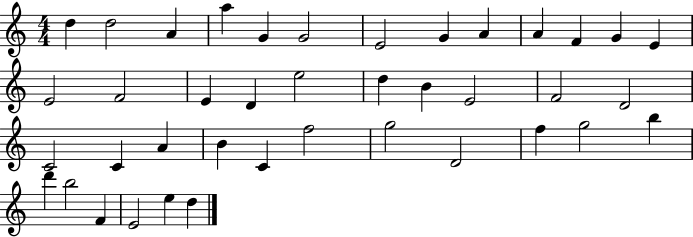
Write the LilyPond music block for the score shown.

{
  \clef treble
  \numericTimeSignature
  \time 4/4
  \key c \major
  d''4 d''2 a'4 | a''4 g'4 g'2 | e'2 g'4 a'4 | a'4 f'4 g'4 e'4 | \break e'2 f'2 | e'4 d'4 e''2 | d''4 b'4 e'2 | f'2 d'2 | \break c'2 c'4 a'4 | b'4 c'4 f''2 | g''2 d'2 | f''4 g''2 b''4 | \break d'''4 b''2 f'4 | e'2 e''4 d''4 | \bar "|."
}